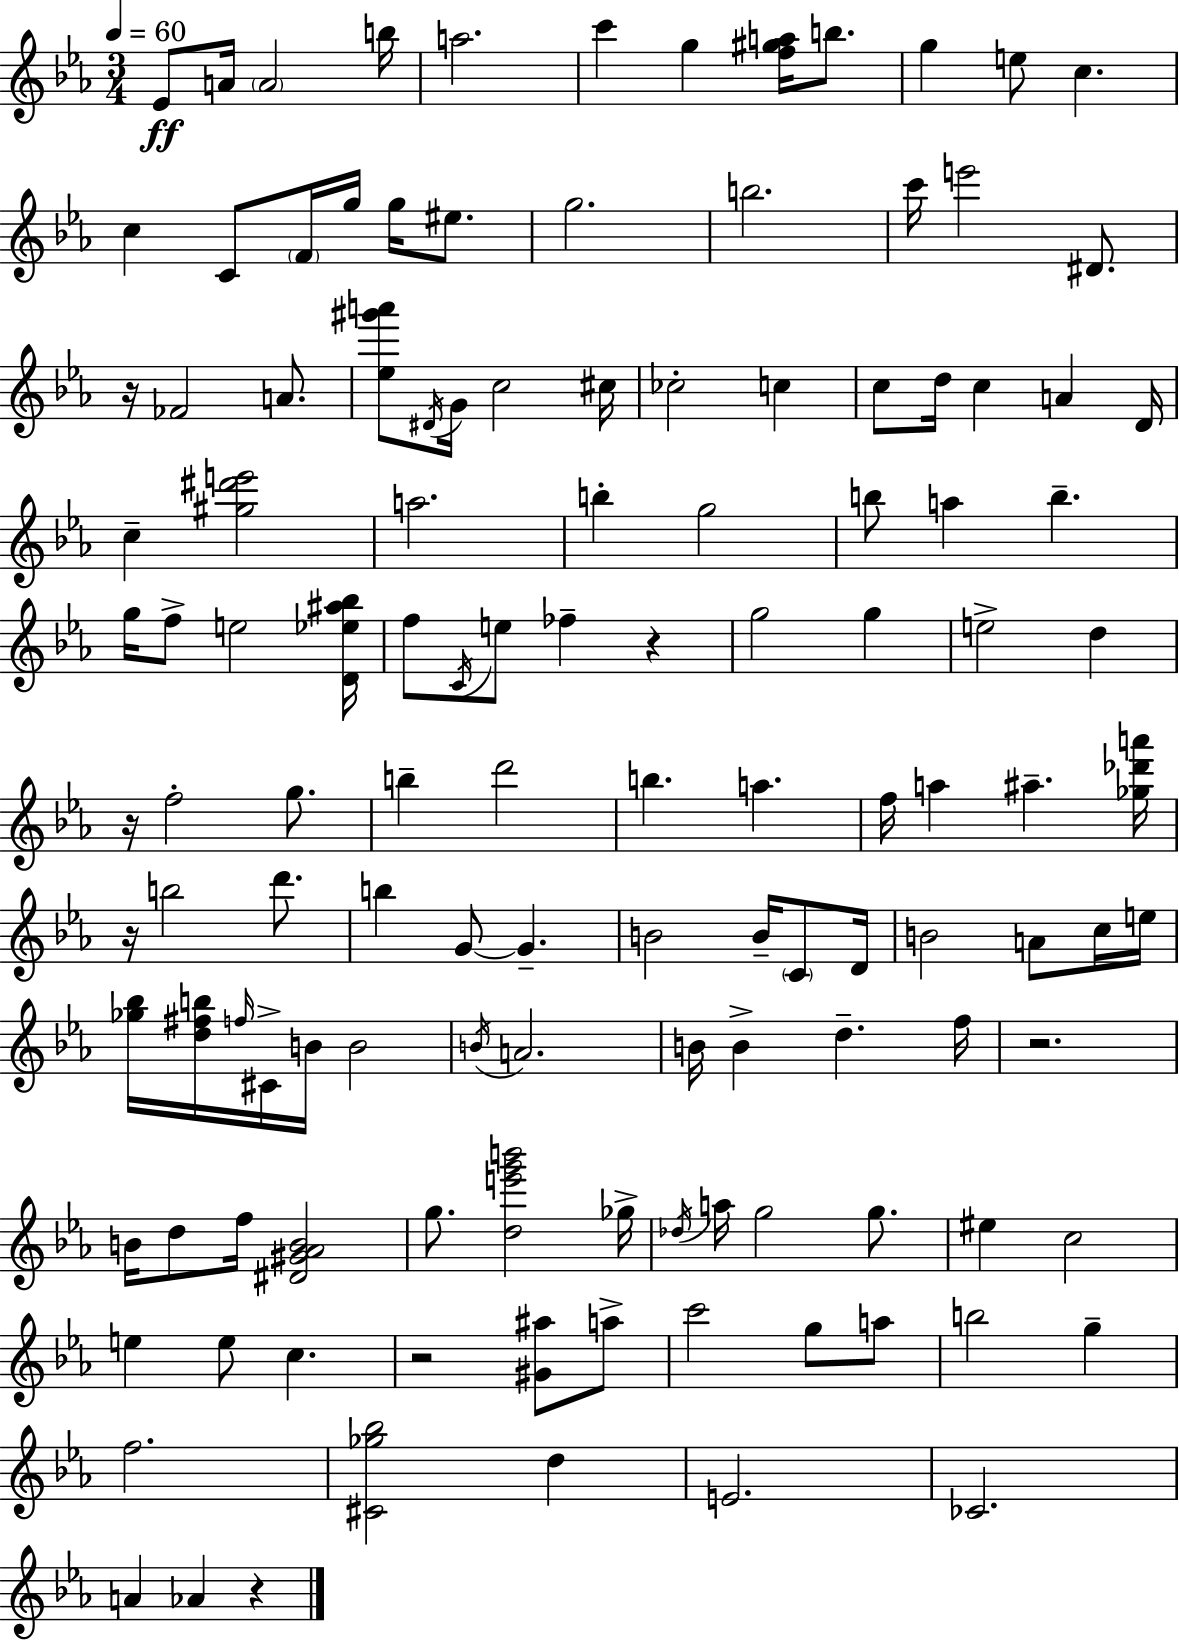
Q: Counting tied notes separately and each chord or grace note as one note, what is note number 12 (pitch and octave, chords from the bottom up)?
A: C5